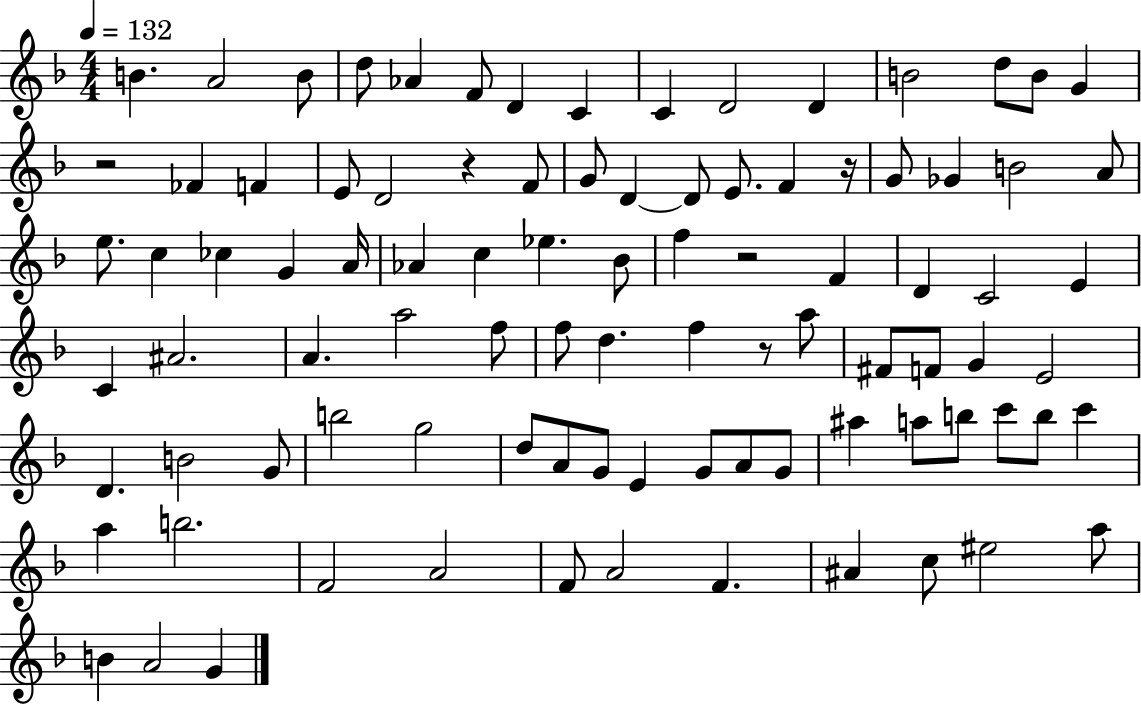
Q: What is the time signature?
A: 4/4